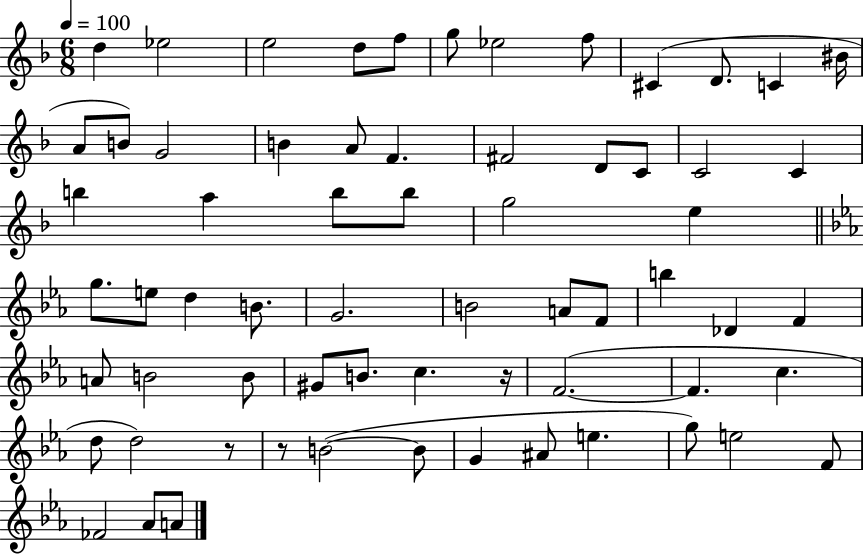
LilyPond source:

{
  \clef treble
  \numericTimeSignature
  \time 6/8
  \key f \major
  \tempo 4 = 100
  d''4 ees''2 | e''2 d''8 f''8 | g''8 ees''2 f''8 | cis'4( d'8. c'4 bis'16 | \break a'8 b'8) g'2 | b'4 a'8 f'4. | fis'2 d'8 c'8 | c'2 c'4 | \break b''4 a''4 b''8 b''8 | g''2 e''4 | \bar "||" \break \key c \minor g''8. e''8 d''4 b'8. | g'2. | b'2 a'8 f'8 | b''4 des'4 f'4 | \break a'8 b'2 b'8 | gis'8 b'8. c''4. r16 | f'2.~( | f'4. c''4. | \break d''8 d''2) r8 | r8 b'2~( b'8 | g'4 ais'8 e''4. | g''8) e''2 f'8 | \break fes'2 aes'8 a'8 | \bar "|."
}